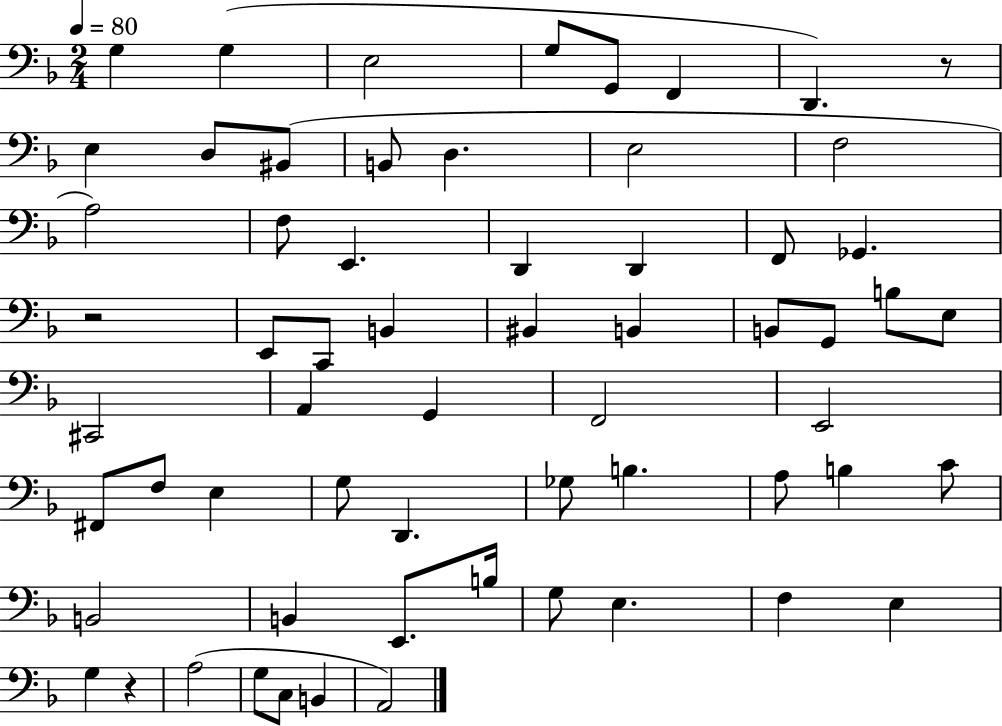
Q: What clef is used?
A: bass